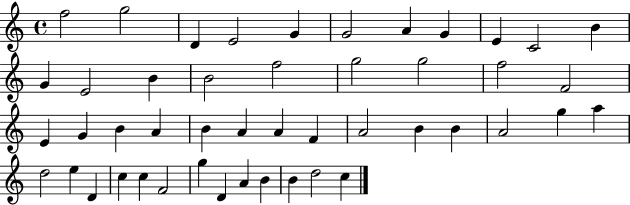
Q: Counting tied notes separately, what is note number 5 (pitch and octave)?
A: G4